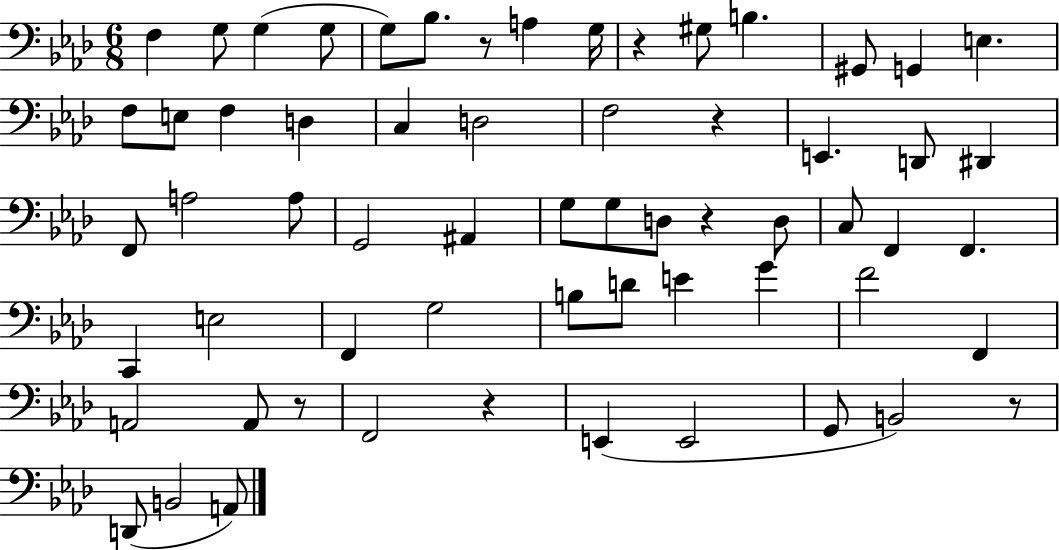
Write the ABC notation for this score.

X:1
T:
M:6/8
L:1/8
K:Ab clef=bass
F,2 G, (G,2 G, | G,) B,3/2 z =A,2 G,/2 | z2 ^G, =B,3 | ^G,, =G,,2 =E,3 |
F, =E, F,2 =D,2 | C,2 =D,4 | F,4 z2 | =E,,3 =D,, ^D,,2 |
F,, =A,4 =A, | G,,4 ^A,,2 | G, G, =D, z2 =D, | C, F,,2 F,,3 |
C,,2 =E,4 | F,,2 G,4 | =B, =D =E2 G2 | F4 F,,2 |
=A,,4 =A,, z | F,,4 z2 | (=E,,2 =E,,4 | G,, =B,,4) z |
(=D,, =B,,4 =A,,) |]